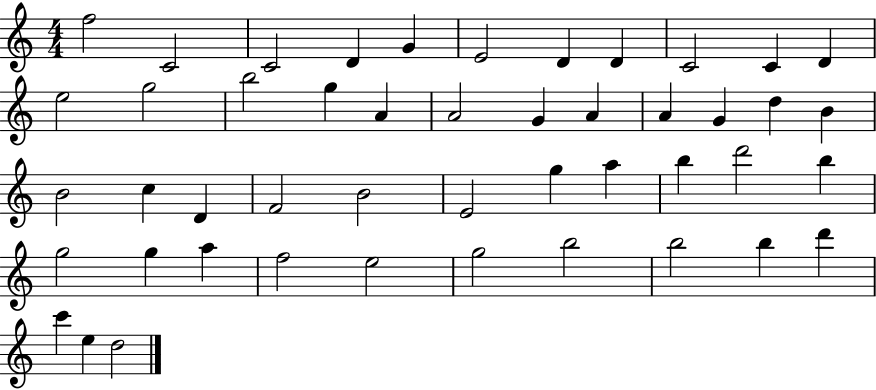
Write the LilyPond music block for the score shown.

{
  \clef treble
  \numericTimeSignature
  \time 4/4
  \key c \major
  f''2 c'2 | c'2 d'4 g'4 | e'2 d'4 d'4 | c'2 c'4 d'4 | \break e''2 g''2 | b''2 g''4 a'4 | a'2 g'4 a'4 | a'4 g'4 d''4 b'4 | \break b'2 c''4 d'4 | f'2 b'2 | e'2 g''4 a''4 | b''4 d'''2 b''4 | \break g''2 g''4 a''4 | f''2 e''2 | g''2 b''2 | b''2 b''4 d'''4 | \break c'''4 e''4 d''2 | \bar "|."
}